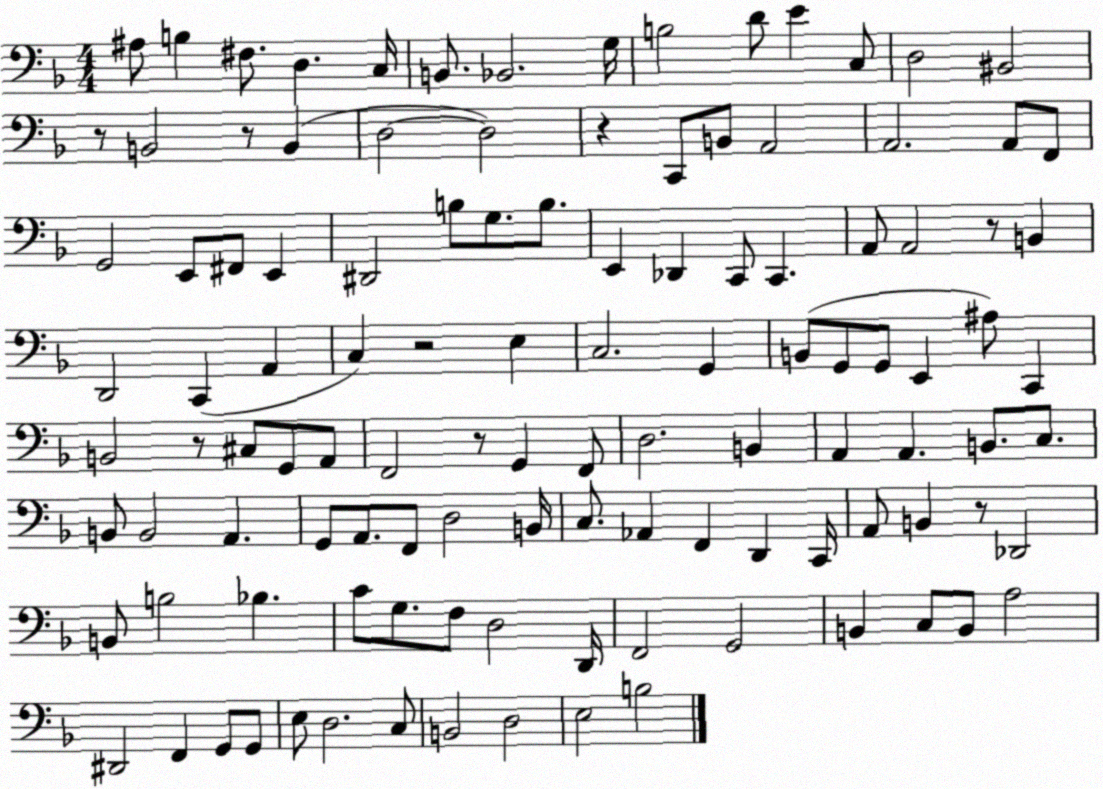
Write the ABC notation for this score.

X:1
T:
M:4/4
L:1/8
K:F clef=bass
^A, =B,2 ^F,3/2 D,3 C,/2 | =B,,3/2 _B,,6 G,/2 | =B,4 D E2 C, | D,4 ^B,,4 |
z =B,,4 z (=B,,2 | D,4- D,4) | z2 C,, =B,, A,,4 | A,,6 A,, F,, |
G,,4 E,, ^F,, E,,2 | ^D,,4 =B, G,3/2 =B,3/2 | E,,2 _D,,2 C,, C,,3 | A,, A,,4 z =B,,2 |
D,,4 (C,,2 A,,2 | C,2) z4 E,2 | C,6 G,,2 | (=B,, G,, G,, E,,2 ^A,) C,,2 |
=B,,4 z ^C, G,, A,, | F,,4 z G,,2 F,, | D,6 =B,,2 | A,,2 A,,3 =B,,3/2 C,3/2 |
=B,, =B,,4 A,,3 | G,, A,,3/2 F,, D,4 =B,,/2 | C,3/2 _A,,2 F,,2 D,,2 C,,/2 | A,, =B,,2 z _D,,4 |
=B,, =B,4 _B,3 | C G,3/2 F, D,4 D,,/2 | F,,4 G,,4 | =B,,2 C, =B,, A,4 |
^D,,4 F,,2 G,, G,, | E, D,6 C, | =B,,4 D,4 | E,4 =B,4 |]